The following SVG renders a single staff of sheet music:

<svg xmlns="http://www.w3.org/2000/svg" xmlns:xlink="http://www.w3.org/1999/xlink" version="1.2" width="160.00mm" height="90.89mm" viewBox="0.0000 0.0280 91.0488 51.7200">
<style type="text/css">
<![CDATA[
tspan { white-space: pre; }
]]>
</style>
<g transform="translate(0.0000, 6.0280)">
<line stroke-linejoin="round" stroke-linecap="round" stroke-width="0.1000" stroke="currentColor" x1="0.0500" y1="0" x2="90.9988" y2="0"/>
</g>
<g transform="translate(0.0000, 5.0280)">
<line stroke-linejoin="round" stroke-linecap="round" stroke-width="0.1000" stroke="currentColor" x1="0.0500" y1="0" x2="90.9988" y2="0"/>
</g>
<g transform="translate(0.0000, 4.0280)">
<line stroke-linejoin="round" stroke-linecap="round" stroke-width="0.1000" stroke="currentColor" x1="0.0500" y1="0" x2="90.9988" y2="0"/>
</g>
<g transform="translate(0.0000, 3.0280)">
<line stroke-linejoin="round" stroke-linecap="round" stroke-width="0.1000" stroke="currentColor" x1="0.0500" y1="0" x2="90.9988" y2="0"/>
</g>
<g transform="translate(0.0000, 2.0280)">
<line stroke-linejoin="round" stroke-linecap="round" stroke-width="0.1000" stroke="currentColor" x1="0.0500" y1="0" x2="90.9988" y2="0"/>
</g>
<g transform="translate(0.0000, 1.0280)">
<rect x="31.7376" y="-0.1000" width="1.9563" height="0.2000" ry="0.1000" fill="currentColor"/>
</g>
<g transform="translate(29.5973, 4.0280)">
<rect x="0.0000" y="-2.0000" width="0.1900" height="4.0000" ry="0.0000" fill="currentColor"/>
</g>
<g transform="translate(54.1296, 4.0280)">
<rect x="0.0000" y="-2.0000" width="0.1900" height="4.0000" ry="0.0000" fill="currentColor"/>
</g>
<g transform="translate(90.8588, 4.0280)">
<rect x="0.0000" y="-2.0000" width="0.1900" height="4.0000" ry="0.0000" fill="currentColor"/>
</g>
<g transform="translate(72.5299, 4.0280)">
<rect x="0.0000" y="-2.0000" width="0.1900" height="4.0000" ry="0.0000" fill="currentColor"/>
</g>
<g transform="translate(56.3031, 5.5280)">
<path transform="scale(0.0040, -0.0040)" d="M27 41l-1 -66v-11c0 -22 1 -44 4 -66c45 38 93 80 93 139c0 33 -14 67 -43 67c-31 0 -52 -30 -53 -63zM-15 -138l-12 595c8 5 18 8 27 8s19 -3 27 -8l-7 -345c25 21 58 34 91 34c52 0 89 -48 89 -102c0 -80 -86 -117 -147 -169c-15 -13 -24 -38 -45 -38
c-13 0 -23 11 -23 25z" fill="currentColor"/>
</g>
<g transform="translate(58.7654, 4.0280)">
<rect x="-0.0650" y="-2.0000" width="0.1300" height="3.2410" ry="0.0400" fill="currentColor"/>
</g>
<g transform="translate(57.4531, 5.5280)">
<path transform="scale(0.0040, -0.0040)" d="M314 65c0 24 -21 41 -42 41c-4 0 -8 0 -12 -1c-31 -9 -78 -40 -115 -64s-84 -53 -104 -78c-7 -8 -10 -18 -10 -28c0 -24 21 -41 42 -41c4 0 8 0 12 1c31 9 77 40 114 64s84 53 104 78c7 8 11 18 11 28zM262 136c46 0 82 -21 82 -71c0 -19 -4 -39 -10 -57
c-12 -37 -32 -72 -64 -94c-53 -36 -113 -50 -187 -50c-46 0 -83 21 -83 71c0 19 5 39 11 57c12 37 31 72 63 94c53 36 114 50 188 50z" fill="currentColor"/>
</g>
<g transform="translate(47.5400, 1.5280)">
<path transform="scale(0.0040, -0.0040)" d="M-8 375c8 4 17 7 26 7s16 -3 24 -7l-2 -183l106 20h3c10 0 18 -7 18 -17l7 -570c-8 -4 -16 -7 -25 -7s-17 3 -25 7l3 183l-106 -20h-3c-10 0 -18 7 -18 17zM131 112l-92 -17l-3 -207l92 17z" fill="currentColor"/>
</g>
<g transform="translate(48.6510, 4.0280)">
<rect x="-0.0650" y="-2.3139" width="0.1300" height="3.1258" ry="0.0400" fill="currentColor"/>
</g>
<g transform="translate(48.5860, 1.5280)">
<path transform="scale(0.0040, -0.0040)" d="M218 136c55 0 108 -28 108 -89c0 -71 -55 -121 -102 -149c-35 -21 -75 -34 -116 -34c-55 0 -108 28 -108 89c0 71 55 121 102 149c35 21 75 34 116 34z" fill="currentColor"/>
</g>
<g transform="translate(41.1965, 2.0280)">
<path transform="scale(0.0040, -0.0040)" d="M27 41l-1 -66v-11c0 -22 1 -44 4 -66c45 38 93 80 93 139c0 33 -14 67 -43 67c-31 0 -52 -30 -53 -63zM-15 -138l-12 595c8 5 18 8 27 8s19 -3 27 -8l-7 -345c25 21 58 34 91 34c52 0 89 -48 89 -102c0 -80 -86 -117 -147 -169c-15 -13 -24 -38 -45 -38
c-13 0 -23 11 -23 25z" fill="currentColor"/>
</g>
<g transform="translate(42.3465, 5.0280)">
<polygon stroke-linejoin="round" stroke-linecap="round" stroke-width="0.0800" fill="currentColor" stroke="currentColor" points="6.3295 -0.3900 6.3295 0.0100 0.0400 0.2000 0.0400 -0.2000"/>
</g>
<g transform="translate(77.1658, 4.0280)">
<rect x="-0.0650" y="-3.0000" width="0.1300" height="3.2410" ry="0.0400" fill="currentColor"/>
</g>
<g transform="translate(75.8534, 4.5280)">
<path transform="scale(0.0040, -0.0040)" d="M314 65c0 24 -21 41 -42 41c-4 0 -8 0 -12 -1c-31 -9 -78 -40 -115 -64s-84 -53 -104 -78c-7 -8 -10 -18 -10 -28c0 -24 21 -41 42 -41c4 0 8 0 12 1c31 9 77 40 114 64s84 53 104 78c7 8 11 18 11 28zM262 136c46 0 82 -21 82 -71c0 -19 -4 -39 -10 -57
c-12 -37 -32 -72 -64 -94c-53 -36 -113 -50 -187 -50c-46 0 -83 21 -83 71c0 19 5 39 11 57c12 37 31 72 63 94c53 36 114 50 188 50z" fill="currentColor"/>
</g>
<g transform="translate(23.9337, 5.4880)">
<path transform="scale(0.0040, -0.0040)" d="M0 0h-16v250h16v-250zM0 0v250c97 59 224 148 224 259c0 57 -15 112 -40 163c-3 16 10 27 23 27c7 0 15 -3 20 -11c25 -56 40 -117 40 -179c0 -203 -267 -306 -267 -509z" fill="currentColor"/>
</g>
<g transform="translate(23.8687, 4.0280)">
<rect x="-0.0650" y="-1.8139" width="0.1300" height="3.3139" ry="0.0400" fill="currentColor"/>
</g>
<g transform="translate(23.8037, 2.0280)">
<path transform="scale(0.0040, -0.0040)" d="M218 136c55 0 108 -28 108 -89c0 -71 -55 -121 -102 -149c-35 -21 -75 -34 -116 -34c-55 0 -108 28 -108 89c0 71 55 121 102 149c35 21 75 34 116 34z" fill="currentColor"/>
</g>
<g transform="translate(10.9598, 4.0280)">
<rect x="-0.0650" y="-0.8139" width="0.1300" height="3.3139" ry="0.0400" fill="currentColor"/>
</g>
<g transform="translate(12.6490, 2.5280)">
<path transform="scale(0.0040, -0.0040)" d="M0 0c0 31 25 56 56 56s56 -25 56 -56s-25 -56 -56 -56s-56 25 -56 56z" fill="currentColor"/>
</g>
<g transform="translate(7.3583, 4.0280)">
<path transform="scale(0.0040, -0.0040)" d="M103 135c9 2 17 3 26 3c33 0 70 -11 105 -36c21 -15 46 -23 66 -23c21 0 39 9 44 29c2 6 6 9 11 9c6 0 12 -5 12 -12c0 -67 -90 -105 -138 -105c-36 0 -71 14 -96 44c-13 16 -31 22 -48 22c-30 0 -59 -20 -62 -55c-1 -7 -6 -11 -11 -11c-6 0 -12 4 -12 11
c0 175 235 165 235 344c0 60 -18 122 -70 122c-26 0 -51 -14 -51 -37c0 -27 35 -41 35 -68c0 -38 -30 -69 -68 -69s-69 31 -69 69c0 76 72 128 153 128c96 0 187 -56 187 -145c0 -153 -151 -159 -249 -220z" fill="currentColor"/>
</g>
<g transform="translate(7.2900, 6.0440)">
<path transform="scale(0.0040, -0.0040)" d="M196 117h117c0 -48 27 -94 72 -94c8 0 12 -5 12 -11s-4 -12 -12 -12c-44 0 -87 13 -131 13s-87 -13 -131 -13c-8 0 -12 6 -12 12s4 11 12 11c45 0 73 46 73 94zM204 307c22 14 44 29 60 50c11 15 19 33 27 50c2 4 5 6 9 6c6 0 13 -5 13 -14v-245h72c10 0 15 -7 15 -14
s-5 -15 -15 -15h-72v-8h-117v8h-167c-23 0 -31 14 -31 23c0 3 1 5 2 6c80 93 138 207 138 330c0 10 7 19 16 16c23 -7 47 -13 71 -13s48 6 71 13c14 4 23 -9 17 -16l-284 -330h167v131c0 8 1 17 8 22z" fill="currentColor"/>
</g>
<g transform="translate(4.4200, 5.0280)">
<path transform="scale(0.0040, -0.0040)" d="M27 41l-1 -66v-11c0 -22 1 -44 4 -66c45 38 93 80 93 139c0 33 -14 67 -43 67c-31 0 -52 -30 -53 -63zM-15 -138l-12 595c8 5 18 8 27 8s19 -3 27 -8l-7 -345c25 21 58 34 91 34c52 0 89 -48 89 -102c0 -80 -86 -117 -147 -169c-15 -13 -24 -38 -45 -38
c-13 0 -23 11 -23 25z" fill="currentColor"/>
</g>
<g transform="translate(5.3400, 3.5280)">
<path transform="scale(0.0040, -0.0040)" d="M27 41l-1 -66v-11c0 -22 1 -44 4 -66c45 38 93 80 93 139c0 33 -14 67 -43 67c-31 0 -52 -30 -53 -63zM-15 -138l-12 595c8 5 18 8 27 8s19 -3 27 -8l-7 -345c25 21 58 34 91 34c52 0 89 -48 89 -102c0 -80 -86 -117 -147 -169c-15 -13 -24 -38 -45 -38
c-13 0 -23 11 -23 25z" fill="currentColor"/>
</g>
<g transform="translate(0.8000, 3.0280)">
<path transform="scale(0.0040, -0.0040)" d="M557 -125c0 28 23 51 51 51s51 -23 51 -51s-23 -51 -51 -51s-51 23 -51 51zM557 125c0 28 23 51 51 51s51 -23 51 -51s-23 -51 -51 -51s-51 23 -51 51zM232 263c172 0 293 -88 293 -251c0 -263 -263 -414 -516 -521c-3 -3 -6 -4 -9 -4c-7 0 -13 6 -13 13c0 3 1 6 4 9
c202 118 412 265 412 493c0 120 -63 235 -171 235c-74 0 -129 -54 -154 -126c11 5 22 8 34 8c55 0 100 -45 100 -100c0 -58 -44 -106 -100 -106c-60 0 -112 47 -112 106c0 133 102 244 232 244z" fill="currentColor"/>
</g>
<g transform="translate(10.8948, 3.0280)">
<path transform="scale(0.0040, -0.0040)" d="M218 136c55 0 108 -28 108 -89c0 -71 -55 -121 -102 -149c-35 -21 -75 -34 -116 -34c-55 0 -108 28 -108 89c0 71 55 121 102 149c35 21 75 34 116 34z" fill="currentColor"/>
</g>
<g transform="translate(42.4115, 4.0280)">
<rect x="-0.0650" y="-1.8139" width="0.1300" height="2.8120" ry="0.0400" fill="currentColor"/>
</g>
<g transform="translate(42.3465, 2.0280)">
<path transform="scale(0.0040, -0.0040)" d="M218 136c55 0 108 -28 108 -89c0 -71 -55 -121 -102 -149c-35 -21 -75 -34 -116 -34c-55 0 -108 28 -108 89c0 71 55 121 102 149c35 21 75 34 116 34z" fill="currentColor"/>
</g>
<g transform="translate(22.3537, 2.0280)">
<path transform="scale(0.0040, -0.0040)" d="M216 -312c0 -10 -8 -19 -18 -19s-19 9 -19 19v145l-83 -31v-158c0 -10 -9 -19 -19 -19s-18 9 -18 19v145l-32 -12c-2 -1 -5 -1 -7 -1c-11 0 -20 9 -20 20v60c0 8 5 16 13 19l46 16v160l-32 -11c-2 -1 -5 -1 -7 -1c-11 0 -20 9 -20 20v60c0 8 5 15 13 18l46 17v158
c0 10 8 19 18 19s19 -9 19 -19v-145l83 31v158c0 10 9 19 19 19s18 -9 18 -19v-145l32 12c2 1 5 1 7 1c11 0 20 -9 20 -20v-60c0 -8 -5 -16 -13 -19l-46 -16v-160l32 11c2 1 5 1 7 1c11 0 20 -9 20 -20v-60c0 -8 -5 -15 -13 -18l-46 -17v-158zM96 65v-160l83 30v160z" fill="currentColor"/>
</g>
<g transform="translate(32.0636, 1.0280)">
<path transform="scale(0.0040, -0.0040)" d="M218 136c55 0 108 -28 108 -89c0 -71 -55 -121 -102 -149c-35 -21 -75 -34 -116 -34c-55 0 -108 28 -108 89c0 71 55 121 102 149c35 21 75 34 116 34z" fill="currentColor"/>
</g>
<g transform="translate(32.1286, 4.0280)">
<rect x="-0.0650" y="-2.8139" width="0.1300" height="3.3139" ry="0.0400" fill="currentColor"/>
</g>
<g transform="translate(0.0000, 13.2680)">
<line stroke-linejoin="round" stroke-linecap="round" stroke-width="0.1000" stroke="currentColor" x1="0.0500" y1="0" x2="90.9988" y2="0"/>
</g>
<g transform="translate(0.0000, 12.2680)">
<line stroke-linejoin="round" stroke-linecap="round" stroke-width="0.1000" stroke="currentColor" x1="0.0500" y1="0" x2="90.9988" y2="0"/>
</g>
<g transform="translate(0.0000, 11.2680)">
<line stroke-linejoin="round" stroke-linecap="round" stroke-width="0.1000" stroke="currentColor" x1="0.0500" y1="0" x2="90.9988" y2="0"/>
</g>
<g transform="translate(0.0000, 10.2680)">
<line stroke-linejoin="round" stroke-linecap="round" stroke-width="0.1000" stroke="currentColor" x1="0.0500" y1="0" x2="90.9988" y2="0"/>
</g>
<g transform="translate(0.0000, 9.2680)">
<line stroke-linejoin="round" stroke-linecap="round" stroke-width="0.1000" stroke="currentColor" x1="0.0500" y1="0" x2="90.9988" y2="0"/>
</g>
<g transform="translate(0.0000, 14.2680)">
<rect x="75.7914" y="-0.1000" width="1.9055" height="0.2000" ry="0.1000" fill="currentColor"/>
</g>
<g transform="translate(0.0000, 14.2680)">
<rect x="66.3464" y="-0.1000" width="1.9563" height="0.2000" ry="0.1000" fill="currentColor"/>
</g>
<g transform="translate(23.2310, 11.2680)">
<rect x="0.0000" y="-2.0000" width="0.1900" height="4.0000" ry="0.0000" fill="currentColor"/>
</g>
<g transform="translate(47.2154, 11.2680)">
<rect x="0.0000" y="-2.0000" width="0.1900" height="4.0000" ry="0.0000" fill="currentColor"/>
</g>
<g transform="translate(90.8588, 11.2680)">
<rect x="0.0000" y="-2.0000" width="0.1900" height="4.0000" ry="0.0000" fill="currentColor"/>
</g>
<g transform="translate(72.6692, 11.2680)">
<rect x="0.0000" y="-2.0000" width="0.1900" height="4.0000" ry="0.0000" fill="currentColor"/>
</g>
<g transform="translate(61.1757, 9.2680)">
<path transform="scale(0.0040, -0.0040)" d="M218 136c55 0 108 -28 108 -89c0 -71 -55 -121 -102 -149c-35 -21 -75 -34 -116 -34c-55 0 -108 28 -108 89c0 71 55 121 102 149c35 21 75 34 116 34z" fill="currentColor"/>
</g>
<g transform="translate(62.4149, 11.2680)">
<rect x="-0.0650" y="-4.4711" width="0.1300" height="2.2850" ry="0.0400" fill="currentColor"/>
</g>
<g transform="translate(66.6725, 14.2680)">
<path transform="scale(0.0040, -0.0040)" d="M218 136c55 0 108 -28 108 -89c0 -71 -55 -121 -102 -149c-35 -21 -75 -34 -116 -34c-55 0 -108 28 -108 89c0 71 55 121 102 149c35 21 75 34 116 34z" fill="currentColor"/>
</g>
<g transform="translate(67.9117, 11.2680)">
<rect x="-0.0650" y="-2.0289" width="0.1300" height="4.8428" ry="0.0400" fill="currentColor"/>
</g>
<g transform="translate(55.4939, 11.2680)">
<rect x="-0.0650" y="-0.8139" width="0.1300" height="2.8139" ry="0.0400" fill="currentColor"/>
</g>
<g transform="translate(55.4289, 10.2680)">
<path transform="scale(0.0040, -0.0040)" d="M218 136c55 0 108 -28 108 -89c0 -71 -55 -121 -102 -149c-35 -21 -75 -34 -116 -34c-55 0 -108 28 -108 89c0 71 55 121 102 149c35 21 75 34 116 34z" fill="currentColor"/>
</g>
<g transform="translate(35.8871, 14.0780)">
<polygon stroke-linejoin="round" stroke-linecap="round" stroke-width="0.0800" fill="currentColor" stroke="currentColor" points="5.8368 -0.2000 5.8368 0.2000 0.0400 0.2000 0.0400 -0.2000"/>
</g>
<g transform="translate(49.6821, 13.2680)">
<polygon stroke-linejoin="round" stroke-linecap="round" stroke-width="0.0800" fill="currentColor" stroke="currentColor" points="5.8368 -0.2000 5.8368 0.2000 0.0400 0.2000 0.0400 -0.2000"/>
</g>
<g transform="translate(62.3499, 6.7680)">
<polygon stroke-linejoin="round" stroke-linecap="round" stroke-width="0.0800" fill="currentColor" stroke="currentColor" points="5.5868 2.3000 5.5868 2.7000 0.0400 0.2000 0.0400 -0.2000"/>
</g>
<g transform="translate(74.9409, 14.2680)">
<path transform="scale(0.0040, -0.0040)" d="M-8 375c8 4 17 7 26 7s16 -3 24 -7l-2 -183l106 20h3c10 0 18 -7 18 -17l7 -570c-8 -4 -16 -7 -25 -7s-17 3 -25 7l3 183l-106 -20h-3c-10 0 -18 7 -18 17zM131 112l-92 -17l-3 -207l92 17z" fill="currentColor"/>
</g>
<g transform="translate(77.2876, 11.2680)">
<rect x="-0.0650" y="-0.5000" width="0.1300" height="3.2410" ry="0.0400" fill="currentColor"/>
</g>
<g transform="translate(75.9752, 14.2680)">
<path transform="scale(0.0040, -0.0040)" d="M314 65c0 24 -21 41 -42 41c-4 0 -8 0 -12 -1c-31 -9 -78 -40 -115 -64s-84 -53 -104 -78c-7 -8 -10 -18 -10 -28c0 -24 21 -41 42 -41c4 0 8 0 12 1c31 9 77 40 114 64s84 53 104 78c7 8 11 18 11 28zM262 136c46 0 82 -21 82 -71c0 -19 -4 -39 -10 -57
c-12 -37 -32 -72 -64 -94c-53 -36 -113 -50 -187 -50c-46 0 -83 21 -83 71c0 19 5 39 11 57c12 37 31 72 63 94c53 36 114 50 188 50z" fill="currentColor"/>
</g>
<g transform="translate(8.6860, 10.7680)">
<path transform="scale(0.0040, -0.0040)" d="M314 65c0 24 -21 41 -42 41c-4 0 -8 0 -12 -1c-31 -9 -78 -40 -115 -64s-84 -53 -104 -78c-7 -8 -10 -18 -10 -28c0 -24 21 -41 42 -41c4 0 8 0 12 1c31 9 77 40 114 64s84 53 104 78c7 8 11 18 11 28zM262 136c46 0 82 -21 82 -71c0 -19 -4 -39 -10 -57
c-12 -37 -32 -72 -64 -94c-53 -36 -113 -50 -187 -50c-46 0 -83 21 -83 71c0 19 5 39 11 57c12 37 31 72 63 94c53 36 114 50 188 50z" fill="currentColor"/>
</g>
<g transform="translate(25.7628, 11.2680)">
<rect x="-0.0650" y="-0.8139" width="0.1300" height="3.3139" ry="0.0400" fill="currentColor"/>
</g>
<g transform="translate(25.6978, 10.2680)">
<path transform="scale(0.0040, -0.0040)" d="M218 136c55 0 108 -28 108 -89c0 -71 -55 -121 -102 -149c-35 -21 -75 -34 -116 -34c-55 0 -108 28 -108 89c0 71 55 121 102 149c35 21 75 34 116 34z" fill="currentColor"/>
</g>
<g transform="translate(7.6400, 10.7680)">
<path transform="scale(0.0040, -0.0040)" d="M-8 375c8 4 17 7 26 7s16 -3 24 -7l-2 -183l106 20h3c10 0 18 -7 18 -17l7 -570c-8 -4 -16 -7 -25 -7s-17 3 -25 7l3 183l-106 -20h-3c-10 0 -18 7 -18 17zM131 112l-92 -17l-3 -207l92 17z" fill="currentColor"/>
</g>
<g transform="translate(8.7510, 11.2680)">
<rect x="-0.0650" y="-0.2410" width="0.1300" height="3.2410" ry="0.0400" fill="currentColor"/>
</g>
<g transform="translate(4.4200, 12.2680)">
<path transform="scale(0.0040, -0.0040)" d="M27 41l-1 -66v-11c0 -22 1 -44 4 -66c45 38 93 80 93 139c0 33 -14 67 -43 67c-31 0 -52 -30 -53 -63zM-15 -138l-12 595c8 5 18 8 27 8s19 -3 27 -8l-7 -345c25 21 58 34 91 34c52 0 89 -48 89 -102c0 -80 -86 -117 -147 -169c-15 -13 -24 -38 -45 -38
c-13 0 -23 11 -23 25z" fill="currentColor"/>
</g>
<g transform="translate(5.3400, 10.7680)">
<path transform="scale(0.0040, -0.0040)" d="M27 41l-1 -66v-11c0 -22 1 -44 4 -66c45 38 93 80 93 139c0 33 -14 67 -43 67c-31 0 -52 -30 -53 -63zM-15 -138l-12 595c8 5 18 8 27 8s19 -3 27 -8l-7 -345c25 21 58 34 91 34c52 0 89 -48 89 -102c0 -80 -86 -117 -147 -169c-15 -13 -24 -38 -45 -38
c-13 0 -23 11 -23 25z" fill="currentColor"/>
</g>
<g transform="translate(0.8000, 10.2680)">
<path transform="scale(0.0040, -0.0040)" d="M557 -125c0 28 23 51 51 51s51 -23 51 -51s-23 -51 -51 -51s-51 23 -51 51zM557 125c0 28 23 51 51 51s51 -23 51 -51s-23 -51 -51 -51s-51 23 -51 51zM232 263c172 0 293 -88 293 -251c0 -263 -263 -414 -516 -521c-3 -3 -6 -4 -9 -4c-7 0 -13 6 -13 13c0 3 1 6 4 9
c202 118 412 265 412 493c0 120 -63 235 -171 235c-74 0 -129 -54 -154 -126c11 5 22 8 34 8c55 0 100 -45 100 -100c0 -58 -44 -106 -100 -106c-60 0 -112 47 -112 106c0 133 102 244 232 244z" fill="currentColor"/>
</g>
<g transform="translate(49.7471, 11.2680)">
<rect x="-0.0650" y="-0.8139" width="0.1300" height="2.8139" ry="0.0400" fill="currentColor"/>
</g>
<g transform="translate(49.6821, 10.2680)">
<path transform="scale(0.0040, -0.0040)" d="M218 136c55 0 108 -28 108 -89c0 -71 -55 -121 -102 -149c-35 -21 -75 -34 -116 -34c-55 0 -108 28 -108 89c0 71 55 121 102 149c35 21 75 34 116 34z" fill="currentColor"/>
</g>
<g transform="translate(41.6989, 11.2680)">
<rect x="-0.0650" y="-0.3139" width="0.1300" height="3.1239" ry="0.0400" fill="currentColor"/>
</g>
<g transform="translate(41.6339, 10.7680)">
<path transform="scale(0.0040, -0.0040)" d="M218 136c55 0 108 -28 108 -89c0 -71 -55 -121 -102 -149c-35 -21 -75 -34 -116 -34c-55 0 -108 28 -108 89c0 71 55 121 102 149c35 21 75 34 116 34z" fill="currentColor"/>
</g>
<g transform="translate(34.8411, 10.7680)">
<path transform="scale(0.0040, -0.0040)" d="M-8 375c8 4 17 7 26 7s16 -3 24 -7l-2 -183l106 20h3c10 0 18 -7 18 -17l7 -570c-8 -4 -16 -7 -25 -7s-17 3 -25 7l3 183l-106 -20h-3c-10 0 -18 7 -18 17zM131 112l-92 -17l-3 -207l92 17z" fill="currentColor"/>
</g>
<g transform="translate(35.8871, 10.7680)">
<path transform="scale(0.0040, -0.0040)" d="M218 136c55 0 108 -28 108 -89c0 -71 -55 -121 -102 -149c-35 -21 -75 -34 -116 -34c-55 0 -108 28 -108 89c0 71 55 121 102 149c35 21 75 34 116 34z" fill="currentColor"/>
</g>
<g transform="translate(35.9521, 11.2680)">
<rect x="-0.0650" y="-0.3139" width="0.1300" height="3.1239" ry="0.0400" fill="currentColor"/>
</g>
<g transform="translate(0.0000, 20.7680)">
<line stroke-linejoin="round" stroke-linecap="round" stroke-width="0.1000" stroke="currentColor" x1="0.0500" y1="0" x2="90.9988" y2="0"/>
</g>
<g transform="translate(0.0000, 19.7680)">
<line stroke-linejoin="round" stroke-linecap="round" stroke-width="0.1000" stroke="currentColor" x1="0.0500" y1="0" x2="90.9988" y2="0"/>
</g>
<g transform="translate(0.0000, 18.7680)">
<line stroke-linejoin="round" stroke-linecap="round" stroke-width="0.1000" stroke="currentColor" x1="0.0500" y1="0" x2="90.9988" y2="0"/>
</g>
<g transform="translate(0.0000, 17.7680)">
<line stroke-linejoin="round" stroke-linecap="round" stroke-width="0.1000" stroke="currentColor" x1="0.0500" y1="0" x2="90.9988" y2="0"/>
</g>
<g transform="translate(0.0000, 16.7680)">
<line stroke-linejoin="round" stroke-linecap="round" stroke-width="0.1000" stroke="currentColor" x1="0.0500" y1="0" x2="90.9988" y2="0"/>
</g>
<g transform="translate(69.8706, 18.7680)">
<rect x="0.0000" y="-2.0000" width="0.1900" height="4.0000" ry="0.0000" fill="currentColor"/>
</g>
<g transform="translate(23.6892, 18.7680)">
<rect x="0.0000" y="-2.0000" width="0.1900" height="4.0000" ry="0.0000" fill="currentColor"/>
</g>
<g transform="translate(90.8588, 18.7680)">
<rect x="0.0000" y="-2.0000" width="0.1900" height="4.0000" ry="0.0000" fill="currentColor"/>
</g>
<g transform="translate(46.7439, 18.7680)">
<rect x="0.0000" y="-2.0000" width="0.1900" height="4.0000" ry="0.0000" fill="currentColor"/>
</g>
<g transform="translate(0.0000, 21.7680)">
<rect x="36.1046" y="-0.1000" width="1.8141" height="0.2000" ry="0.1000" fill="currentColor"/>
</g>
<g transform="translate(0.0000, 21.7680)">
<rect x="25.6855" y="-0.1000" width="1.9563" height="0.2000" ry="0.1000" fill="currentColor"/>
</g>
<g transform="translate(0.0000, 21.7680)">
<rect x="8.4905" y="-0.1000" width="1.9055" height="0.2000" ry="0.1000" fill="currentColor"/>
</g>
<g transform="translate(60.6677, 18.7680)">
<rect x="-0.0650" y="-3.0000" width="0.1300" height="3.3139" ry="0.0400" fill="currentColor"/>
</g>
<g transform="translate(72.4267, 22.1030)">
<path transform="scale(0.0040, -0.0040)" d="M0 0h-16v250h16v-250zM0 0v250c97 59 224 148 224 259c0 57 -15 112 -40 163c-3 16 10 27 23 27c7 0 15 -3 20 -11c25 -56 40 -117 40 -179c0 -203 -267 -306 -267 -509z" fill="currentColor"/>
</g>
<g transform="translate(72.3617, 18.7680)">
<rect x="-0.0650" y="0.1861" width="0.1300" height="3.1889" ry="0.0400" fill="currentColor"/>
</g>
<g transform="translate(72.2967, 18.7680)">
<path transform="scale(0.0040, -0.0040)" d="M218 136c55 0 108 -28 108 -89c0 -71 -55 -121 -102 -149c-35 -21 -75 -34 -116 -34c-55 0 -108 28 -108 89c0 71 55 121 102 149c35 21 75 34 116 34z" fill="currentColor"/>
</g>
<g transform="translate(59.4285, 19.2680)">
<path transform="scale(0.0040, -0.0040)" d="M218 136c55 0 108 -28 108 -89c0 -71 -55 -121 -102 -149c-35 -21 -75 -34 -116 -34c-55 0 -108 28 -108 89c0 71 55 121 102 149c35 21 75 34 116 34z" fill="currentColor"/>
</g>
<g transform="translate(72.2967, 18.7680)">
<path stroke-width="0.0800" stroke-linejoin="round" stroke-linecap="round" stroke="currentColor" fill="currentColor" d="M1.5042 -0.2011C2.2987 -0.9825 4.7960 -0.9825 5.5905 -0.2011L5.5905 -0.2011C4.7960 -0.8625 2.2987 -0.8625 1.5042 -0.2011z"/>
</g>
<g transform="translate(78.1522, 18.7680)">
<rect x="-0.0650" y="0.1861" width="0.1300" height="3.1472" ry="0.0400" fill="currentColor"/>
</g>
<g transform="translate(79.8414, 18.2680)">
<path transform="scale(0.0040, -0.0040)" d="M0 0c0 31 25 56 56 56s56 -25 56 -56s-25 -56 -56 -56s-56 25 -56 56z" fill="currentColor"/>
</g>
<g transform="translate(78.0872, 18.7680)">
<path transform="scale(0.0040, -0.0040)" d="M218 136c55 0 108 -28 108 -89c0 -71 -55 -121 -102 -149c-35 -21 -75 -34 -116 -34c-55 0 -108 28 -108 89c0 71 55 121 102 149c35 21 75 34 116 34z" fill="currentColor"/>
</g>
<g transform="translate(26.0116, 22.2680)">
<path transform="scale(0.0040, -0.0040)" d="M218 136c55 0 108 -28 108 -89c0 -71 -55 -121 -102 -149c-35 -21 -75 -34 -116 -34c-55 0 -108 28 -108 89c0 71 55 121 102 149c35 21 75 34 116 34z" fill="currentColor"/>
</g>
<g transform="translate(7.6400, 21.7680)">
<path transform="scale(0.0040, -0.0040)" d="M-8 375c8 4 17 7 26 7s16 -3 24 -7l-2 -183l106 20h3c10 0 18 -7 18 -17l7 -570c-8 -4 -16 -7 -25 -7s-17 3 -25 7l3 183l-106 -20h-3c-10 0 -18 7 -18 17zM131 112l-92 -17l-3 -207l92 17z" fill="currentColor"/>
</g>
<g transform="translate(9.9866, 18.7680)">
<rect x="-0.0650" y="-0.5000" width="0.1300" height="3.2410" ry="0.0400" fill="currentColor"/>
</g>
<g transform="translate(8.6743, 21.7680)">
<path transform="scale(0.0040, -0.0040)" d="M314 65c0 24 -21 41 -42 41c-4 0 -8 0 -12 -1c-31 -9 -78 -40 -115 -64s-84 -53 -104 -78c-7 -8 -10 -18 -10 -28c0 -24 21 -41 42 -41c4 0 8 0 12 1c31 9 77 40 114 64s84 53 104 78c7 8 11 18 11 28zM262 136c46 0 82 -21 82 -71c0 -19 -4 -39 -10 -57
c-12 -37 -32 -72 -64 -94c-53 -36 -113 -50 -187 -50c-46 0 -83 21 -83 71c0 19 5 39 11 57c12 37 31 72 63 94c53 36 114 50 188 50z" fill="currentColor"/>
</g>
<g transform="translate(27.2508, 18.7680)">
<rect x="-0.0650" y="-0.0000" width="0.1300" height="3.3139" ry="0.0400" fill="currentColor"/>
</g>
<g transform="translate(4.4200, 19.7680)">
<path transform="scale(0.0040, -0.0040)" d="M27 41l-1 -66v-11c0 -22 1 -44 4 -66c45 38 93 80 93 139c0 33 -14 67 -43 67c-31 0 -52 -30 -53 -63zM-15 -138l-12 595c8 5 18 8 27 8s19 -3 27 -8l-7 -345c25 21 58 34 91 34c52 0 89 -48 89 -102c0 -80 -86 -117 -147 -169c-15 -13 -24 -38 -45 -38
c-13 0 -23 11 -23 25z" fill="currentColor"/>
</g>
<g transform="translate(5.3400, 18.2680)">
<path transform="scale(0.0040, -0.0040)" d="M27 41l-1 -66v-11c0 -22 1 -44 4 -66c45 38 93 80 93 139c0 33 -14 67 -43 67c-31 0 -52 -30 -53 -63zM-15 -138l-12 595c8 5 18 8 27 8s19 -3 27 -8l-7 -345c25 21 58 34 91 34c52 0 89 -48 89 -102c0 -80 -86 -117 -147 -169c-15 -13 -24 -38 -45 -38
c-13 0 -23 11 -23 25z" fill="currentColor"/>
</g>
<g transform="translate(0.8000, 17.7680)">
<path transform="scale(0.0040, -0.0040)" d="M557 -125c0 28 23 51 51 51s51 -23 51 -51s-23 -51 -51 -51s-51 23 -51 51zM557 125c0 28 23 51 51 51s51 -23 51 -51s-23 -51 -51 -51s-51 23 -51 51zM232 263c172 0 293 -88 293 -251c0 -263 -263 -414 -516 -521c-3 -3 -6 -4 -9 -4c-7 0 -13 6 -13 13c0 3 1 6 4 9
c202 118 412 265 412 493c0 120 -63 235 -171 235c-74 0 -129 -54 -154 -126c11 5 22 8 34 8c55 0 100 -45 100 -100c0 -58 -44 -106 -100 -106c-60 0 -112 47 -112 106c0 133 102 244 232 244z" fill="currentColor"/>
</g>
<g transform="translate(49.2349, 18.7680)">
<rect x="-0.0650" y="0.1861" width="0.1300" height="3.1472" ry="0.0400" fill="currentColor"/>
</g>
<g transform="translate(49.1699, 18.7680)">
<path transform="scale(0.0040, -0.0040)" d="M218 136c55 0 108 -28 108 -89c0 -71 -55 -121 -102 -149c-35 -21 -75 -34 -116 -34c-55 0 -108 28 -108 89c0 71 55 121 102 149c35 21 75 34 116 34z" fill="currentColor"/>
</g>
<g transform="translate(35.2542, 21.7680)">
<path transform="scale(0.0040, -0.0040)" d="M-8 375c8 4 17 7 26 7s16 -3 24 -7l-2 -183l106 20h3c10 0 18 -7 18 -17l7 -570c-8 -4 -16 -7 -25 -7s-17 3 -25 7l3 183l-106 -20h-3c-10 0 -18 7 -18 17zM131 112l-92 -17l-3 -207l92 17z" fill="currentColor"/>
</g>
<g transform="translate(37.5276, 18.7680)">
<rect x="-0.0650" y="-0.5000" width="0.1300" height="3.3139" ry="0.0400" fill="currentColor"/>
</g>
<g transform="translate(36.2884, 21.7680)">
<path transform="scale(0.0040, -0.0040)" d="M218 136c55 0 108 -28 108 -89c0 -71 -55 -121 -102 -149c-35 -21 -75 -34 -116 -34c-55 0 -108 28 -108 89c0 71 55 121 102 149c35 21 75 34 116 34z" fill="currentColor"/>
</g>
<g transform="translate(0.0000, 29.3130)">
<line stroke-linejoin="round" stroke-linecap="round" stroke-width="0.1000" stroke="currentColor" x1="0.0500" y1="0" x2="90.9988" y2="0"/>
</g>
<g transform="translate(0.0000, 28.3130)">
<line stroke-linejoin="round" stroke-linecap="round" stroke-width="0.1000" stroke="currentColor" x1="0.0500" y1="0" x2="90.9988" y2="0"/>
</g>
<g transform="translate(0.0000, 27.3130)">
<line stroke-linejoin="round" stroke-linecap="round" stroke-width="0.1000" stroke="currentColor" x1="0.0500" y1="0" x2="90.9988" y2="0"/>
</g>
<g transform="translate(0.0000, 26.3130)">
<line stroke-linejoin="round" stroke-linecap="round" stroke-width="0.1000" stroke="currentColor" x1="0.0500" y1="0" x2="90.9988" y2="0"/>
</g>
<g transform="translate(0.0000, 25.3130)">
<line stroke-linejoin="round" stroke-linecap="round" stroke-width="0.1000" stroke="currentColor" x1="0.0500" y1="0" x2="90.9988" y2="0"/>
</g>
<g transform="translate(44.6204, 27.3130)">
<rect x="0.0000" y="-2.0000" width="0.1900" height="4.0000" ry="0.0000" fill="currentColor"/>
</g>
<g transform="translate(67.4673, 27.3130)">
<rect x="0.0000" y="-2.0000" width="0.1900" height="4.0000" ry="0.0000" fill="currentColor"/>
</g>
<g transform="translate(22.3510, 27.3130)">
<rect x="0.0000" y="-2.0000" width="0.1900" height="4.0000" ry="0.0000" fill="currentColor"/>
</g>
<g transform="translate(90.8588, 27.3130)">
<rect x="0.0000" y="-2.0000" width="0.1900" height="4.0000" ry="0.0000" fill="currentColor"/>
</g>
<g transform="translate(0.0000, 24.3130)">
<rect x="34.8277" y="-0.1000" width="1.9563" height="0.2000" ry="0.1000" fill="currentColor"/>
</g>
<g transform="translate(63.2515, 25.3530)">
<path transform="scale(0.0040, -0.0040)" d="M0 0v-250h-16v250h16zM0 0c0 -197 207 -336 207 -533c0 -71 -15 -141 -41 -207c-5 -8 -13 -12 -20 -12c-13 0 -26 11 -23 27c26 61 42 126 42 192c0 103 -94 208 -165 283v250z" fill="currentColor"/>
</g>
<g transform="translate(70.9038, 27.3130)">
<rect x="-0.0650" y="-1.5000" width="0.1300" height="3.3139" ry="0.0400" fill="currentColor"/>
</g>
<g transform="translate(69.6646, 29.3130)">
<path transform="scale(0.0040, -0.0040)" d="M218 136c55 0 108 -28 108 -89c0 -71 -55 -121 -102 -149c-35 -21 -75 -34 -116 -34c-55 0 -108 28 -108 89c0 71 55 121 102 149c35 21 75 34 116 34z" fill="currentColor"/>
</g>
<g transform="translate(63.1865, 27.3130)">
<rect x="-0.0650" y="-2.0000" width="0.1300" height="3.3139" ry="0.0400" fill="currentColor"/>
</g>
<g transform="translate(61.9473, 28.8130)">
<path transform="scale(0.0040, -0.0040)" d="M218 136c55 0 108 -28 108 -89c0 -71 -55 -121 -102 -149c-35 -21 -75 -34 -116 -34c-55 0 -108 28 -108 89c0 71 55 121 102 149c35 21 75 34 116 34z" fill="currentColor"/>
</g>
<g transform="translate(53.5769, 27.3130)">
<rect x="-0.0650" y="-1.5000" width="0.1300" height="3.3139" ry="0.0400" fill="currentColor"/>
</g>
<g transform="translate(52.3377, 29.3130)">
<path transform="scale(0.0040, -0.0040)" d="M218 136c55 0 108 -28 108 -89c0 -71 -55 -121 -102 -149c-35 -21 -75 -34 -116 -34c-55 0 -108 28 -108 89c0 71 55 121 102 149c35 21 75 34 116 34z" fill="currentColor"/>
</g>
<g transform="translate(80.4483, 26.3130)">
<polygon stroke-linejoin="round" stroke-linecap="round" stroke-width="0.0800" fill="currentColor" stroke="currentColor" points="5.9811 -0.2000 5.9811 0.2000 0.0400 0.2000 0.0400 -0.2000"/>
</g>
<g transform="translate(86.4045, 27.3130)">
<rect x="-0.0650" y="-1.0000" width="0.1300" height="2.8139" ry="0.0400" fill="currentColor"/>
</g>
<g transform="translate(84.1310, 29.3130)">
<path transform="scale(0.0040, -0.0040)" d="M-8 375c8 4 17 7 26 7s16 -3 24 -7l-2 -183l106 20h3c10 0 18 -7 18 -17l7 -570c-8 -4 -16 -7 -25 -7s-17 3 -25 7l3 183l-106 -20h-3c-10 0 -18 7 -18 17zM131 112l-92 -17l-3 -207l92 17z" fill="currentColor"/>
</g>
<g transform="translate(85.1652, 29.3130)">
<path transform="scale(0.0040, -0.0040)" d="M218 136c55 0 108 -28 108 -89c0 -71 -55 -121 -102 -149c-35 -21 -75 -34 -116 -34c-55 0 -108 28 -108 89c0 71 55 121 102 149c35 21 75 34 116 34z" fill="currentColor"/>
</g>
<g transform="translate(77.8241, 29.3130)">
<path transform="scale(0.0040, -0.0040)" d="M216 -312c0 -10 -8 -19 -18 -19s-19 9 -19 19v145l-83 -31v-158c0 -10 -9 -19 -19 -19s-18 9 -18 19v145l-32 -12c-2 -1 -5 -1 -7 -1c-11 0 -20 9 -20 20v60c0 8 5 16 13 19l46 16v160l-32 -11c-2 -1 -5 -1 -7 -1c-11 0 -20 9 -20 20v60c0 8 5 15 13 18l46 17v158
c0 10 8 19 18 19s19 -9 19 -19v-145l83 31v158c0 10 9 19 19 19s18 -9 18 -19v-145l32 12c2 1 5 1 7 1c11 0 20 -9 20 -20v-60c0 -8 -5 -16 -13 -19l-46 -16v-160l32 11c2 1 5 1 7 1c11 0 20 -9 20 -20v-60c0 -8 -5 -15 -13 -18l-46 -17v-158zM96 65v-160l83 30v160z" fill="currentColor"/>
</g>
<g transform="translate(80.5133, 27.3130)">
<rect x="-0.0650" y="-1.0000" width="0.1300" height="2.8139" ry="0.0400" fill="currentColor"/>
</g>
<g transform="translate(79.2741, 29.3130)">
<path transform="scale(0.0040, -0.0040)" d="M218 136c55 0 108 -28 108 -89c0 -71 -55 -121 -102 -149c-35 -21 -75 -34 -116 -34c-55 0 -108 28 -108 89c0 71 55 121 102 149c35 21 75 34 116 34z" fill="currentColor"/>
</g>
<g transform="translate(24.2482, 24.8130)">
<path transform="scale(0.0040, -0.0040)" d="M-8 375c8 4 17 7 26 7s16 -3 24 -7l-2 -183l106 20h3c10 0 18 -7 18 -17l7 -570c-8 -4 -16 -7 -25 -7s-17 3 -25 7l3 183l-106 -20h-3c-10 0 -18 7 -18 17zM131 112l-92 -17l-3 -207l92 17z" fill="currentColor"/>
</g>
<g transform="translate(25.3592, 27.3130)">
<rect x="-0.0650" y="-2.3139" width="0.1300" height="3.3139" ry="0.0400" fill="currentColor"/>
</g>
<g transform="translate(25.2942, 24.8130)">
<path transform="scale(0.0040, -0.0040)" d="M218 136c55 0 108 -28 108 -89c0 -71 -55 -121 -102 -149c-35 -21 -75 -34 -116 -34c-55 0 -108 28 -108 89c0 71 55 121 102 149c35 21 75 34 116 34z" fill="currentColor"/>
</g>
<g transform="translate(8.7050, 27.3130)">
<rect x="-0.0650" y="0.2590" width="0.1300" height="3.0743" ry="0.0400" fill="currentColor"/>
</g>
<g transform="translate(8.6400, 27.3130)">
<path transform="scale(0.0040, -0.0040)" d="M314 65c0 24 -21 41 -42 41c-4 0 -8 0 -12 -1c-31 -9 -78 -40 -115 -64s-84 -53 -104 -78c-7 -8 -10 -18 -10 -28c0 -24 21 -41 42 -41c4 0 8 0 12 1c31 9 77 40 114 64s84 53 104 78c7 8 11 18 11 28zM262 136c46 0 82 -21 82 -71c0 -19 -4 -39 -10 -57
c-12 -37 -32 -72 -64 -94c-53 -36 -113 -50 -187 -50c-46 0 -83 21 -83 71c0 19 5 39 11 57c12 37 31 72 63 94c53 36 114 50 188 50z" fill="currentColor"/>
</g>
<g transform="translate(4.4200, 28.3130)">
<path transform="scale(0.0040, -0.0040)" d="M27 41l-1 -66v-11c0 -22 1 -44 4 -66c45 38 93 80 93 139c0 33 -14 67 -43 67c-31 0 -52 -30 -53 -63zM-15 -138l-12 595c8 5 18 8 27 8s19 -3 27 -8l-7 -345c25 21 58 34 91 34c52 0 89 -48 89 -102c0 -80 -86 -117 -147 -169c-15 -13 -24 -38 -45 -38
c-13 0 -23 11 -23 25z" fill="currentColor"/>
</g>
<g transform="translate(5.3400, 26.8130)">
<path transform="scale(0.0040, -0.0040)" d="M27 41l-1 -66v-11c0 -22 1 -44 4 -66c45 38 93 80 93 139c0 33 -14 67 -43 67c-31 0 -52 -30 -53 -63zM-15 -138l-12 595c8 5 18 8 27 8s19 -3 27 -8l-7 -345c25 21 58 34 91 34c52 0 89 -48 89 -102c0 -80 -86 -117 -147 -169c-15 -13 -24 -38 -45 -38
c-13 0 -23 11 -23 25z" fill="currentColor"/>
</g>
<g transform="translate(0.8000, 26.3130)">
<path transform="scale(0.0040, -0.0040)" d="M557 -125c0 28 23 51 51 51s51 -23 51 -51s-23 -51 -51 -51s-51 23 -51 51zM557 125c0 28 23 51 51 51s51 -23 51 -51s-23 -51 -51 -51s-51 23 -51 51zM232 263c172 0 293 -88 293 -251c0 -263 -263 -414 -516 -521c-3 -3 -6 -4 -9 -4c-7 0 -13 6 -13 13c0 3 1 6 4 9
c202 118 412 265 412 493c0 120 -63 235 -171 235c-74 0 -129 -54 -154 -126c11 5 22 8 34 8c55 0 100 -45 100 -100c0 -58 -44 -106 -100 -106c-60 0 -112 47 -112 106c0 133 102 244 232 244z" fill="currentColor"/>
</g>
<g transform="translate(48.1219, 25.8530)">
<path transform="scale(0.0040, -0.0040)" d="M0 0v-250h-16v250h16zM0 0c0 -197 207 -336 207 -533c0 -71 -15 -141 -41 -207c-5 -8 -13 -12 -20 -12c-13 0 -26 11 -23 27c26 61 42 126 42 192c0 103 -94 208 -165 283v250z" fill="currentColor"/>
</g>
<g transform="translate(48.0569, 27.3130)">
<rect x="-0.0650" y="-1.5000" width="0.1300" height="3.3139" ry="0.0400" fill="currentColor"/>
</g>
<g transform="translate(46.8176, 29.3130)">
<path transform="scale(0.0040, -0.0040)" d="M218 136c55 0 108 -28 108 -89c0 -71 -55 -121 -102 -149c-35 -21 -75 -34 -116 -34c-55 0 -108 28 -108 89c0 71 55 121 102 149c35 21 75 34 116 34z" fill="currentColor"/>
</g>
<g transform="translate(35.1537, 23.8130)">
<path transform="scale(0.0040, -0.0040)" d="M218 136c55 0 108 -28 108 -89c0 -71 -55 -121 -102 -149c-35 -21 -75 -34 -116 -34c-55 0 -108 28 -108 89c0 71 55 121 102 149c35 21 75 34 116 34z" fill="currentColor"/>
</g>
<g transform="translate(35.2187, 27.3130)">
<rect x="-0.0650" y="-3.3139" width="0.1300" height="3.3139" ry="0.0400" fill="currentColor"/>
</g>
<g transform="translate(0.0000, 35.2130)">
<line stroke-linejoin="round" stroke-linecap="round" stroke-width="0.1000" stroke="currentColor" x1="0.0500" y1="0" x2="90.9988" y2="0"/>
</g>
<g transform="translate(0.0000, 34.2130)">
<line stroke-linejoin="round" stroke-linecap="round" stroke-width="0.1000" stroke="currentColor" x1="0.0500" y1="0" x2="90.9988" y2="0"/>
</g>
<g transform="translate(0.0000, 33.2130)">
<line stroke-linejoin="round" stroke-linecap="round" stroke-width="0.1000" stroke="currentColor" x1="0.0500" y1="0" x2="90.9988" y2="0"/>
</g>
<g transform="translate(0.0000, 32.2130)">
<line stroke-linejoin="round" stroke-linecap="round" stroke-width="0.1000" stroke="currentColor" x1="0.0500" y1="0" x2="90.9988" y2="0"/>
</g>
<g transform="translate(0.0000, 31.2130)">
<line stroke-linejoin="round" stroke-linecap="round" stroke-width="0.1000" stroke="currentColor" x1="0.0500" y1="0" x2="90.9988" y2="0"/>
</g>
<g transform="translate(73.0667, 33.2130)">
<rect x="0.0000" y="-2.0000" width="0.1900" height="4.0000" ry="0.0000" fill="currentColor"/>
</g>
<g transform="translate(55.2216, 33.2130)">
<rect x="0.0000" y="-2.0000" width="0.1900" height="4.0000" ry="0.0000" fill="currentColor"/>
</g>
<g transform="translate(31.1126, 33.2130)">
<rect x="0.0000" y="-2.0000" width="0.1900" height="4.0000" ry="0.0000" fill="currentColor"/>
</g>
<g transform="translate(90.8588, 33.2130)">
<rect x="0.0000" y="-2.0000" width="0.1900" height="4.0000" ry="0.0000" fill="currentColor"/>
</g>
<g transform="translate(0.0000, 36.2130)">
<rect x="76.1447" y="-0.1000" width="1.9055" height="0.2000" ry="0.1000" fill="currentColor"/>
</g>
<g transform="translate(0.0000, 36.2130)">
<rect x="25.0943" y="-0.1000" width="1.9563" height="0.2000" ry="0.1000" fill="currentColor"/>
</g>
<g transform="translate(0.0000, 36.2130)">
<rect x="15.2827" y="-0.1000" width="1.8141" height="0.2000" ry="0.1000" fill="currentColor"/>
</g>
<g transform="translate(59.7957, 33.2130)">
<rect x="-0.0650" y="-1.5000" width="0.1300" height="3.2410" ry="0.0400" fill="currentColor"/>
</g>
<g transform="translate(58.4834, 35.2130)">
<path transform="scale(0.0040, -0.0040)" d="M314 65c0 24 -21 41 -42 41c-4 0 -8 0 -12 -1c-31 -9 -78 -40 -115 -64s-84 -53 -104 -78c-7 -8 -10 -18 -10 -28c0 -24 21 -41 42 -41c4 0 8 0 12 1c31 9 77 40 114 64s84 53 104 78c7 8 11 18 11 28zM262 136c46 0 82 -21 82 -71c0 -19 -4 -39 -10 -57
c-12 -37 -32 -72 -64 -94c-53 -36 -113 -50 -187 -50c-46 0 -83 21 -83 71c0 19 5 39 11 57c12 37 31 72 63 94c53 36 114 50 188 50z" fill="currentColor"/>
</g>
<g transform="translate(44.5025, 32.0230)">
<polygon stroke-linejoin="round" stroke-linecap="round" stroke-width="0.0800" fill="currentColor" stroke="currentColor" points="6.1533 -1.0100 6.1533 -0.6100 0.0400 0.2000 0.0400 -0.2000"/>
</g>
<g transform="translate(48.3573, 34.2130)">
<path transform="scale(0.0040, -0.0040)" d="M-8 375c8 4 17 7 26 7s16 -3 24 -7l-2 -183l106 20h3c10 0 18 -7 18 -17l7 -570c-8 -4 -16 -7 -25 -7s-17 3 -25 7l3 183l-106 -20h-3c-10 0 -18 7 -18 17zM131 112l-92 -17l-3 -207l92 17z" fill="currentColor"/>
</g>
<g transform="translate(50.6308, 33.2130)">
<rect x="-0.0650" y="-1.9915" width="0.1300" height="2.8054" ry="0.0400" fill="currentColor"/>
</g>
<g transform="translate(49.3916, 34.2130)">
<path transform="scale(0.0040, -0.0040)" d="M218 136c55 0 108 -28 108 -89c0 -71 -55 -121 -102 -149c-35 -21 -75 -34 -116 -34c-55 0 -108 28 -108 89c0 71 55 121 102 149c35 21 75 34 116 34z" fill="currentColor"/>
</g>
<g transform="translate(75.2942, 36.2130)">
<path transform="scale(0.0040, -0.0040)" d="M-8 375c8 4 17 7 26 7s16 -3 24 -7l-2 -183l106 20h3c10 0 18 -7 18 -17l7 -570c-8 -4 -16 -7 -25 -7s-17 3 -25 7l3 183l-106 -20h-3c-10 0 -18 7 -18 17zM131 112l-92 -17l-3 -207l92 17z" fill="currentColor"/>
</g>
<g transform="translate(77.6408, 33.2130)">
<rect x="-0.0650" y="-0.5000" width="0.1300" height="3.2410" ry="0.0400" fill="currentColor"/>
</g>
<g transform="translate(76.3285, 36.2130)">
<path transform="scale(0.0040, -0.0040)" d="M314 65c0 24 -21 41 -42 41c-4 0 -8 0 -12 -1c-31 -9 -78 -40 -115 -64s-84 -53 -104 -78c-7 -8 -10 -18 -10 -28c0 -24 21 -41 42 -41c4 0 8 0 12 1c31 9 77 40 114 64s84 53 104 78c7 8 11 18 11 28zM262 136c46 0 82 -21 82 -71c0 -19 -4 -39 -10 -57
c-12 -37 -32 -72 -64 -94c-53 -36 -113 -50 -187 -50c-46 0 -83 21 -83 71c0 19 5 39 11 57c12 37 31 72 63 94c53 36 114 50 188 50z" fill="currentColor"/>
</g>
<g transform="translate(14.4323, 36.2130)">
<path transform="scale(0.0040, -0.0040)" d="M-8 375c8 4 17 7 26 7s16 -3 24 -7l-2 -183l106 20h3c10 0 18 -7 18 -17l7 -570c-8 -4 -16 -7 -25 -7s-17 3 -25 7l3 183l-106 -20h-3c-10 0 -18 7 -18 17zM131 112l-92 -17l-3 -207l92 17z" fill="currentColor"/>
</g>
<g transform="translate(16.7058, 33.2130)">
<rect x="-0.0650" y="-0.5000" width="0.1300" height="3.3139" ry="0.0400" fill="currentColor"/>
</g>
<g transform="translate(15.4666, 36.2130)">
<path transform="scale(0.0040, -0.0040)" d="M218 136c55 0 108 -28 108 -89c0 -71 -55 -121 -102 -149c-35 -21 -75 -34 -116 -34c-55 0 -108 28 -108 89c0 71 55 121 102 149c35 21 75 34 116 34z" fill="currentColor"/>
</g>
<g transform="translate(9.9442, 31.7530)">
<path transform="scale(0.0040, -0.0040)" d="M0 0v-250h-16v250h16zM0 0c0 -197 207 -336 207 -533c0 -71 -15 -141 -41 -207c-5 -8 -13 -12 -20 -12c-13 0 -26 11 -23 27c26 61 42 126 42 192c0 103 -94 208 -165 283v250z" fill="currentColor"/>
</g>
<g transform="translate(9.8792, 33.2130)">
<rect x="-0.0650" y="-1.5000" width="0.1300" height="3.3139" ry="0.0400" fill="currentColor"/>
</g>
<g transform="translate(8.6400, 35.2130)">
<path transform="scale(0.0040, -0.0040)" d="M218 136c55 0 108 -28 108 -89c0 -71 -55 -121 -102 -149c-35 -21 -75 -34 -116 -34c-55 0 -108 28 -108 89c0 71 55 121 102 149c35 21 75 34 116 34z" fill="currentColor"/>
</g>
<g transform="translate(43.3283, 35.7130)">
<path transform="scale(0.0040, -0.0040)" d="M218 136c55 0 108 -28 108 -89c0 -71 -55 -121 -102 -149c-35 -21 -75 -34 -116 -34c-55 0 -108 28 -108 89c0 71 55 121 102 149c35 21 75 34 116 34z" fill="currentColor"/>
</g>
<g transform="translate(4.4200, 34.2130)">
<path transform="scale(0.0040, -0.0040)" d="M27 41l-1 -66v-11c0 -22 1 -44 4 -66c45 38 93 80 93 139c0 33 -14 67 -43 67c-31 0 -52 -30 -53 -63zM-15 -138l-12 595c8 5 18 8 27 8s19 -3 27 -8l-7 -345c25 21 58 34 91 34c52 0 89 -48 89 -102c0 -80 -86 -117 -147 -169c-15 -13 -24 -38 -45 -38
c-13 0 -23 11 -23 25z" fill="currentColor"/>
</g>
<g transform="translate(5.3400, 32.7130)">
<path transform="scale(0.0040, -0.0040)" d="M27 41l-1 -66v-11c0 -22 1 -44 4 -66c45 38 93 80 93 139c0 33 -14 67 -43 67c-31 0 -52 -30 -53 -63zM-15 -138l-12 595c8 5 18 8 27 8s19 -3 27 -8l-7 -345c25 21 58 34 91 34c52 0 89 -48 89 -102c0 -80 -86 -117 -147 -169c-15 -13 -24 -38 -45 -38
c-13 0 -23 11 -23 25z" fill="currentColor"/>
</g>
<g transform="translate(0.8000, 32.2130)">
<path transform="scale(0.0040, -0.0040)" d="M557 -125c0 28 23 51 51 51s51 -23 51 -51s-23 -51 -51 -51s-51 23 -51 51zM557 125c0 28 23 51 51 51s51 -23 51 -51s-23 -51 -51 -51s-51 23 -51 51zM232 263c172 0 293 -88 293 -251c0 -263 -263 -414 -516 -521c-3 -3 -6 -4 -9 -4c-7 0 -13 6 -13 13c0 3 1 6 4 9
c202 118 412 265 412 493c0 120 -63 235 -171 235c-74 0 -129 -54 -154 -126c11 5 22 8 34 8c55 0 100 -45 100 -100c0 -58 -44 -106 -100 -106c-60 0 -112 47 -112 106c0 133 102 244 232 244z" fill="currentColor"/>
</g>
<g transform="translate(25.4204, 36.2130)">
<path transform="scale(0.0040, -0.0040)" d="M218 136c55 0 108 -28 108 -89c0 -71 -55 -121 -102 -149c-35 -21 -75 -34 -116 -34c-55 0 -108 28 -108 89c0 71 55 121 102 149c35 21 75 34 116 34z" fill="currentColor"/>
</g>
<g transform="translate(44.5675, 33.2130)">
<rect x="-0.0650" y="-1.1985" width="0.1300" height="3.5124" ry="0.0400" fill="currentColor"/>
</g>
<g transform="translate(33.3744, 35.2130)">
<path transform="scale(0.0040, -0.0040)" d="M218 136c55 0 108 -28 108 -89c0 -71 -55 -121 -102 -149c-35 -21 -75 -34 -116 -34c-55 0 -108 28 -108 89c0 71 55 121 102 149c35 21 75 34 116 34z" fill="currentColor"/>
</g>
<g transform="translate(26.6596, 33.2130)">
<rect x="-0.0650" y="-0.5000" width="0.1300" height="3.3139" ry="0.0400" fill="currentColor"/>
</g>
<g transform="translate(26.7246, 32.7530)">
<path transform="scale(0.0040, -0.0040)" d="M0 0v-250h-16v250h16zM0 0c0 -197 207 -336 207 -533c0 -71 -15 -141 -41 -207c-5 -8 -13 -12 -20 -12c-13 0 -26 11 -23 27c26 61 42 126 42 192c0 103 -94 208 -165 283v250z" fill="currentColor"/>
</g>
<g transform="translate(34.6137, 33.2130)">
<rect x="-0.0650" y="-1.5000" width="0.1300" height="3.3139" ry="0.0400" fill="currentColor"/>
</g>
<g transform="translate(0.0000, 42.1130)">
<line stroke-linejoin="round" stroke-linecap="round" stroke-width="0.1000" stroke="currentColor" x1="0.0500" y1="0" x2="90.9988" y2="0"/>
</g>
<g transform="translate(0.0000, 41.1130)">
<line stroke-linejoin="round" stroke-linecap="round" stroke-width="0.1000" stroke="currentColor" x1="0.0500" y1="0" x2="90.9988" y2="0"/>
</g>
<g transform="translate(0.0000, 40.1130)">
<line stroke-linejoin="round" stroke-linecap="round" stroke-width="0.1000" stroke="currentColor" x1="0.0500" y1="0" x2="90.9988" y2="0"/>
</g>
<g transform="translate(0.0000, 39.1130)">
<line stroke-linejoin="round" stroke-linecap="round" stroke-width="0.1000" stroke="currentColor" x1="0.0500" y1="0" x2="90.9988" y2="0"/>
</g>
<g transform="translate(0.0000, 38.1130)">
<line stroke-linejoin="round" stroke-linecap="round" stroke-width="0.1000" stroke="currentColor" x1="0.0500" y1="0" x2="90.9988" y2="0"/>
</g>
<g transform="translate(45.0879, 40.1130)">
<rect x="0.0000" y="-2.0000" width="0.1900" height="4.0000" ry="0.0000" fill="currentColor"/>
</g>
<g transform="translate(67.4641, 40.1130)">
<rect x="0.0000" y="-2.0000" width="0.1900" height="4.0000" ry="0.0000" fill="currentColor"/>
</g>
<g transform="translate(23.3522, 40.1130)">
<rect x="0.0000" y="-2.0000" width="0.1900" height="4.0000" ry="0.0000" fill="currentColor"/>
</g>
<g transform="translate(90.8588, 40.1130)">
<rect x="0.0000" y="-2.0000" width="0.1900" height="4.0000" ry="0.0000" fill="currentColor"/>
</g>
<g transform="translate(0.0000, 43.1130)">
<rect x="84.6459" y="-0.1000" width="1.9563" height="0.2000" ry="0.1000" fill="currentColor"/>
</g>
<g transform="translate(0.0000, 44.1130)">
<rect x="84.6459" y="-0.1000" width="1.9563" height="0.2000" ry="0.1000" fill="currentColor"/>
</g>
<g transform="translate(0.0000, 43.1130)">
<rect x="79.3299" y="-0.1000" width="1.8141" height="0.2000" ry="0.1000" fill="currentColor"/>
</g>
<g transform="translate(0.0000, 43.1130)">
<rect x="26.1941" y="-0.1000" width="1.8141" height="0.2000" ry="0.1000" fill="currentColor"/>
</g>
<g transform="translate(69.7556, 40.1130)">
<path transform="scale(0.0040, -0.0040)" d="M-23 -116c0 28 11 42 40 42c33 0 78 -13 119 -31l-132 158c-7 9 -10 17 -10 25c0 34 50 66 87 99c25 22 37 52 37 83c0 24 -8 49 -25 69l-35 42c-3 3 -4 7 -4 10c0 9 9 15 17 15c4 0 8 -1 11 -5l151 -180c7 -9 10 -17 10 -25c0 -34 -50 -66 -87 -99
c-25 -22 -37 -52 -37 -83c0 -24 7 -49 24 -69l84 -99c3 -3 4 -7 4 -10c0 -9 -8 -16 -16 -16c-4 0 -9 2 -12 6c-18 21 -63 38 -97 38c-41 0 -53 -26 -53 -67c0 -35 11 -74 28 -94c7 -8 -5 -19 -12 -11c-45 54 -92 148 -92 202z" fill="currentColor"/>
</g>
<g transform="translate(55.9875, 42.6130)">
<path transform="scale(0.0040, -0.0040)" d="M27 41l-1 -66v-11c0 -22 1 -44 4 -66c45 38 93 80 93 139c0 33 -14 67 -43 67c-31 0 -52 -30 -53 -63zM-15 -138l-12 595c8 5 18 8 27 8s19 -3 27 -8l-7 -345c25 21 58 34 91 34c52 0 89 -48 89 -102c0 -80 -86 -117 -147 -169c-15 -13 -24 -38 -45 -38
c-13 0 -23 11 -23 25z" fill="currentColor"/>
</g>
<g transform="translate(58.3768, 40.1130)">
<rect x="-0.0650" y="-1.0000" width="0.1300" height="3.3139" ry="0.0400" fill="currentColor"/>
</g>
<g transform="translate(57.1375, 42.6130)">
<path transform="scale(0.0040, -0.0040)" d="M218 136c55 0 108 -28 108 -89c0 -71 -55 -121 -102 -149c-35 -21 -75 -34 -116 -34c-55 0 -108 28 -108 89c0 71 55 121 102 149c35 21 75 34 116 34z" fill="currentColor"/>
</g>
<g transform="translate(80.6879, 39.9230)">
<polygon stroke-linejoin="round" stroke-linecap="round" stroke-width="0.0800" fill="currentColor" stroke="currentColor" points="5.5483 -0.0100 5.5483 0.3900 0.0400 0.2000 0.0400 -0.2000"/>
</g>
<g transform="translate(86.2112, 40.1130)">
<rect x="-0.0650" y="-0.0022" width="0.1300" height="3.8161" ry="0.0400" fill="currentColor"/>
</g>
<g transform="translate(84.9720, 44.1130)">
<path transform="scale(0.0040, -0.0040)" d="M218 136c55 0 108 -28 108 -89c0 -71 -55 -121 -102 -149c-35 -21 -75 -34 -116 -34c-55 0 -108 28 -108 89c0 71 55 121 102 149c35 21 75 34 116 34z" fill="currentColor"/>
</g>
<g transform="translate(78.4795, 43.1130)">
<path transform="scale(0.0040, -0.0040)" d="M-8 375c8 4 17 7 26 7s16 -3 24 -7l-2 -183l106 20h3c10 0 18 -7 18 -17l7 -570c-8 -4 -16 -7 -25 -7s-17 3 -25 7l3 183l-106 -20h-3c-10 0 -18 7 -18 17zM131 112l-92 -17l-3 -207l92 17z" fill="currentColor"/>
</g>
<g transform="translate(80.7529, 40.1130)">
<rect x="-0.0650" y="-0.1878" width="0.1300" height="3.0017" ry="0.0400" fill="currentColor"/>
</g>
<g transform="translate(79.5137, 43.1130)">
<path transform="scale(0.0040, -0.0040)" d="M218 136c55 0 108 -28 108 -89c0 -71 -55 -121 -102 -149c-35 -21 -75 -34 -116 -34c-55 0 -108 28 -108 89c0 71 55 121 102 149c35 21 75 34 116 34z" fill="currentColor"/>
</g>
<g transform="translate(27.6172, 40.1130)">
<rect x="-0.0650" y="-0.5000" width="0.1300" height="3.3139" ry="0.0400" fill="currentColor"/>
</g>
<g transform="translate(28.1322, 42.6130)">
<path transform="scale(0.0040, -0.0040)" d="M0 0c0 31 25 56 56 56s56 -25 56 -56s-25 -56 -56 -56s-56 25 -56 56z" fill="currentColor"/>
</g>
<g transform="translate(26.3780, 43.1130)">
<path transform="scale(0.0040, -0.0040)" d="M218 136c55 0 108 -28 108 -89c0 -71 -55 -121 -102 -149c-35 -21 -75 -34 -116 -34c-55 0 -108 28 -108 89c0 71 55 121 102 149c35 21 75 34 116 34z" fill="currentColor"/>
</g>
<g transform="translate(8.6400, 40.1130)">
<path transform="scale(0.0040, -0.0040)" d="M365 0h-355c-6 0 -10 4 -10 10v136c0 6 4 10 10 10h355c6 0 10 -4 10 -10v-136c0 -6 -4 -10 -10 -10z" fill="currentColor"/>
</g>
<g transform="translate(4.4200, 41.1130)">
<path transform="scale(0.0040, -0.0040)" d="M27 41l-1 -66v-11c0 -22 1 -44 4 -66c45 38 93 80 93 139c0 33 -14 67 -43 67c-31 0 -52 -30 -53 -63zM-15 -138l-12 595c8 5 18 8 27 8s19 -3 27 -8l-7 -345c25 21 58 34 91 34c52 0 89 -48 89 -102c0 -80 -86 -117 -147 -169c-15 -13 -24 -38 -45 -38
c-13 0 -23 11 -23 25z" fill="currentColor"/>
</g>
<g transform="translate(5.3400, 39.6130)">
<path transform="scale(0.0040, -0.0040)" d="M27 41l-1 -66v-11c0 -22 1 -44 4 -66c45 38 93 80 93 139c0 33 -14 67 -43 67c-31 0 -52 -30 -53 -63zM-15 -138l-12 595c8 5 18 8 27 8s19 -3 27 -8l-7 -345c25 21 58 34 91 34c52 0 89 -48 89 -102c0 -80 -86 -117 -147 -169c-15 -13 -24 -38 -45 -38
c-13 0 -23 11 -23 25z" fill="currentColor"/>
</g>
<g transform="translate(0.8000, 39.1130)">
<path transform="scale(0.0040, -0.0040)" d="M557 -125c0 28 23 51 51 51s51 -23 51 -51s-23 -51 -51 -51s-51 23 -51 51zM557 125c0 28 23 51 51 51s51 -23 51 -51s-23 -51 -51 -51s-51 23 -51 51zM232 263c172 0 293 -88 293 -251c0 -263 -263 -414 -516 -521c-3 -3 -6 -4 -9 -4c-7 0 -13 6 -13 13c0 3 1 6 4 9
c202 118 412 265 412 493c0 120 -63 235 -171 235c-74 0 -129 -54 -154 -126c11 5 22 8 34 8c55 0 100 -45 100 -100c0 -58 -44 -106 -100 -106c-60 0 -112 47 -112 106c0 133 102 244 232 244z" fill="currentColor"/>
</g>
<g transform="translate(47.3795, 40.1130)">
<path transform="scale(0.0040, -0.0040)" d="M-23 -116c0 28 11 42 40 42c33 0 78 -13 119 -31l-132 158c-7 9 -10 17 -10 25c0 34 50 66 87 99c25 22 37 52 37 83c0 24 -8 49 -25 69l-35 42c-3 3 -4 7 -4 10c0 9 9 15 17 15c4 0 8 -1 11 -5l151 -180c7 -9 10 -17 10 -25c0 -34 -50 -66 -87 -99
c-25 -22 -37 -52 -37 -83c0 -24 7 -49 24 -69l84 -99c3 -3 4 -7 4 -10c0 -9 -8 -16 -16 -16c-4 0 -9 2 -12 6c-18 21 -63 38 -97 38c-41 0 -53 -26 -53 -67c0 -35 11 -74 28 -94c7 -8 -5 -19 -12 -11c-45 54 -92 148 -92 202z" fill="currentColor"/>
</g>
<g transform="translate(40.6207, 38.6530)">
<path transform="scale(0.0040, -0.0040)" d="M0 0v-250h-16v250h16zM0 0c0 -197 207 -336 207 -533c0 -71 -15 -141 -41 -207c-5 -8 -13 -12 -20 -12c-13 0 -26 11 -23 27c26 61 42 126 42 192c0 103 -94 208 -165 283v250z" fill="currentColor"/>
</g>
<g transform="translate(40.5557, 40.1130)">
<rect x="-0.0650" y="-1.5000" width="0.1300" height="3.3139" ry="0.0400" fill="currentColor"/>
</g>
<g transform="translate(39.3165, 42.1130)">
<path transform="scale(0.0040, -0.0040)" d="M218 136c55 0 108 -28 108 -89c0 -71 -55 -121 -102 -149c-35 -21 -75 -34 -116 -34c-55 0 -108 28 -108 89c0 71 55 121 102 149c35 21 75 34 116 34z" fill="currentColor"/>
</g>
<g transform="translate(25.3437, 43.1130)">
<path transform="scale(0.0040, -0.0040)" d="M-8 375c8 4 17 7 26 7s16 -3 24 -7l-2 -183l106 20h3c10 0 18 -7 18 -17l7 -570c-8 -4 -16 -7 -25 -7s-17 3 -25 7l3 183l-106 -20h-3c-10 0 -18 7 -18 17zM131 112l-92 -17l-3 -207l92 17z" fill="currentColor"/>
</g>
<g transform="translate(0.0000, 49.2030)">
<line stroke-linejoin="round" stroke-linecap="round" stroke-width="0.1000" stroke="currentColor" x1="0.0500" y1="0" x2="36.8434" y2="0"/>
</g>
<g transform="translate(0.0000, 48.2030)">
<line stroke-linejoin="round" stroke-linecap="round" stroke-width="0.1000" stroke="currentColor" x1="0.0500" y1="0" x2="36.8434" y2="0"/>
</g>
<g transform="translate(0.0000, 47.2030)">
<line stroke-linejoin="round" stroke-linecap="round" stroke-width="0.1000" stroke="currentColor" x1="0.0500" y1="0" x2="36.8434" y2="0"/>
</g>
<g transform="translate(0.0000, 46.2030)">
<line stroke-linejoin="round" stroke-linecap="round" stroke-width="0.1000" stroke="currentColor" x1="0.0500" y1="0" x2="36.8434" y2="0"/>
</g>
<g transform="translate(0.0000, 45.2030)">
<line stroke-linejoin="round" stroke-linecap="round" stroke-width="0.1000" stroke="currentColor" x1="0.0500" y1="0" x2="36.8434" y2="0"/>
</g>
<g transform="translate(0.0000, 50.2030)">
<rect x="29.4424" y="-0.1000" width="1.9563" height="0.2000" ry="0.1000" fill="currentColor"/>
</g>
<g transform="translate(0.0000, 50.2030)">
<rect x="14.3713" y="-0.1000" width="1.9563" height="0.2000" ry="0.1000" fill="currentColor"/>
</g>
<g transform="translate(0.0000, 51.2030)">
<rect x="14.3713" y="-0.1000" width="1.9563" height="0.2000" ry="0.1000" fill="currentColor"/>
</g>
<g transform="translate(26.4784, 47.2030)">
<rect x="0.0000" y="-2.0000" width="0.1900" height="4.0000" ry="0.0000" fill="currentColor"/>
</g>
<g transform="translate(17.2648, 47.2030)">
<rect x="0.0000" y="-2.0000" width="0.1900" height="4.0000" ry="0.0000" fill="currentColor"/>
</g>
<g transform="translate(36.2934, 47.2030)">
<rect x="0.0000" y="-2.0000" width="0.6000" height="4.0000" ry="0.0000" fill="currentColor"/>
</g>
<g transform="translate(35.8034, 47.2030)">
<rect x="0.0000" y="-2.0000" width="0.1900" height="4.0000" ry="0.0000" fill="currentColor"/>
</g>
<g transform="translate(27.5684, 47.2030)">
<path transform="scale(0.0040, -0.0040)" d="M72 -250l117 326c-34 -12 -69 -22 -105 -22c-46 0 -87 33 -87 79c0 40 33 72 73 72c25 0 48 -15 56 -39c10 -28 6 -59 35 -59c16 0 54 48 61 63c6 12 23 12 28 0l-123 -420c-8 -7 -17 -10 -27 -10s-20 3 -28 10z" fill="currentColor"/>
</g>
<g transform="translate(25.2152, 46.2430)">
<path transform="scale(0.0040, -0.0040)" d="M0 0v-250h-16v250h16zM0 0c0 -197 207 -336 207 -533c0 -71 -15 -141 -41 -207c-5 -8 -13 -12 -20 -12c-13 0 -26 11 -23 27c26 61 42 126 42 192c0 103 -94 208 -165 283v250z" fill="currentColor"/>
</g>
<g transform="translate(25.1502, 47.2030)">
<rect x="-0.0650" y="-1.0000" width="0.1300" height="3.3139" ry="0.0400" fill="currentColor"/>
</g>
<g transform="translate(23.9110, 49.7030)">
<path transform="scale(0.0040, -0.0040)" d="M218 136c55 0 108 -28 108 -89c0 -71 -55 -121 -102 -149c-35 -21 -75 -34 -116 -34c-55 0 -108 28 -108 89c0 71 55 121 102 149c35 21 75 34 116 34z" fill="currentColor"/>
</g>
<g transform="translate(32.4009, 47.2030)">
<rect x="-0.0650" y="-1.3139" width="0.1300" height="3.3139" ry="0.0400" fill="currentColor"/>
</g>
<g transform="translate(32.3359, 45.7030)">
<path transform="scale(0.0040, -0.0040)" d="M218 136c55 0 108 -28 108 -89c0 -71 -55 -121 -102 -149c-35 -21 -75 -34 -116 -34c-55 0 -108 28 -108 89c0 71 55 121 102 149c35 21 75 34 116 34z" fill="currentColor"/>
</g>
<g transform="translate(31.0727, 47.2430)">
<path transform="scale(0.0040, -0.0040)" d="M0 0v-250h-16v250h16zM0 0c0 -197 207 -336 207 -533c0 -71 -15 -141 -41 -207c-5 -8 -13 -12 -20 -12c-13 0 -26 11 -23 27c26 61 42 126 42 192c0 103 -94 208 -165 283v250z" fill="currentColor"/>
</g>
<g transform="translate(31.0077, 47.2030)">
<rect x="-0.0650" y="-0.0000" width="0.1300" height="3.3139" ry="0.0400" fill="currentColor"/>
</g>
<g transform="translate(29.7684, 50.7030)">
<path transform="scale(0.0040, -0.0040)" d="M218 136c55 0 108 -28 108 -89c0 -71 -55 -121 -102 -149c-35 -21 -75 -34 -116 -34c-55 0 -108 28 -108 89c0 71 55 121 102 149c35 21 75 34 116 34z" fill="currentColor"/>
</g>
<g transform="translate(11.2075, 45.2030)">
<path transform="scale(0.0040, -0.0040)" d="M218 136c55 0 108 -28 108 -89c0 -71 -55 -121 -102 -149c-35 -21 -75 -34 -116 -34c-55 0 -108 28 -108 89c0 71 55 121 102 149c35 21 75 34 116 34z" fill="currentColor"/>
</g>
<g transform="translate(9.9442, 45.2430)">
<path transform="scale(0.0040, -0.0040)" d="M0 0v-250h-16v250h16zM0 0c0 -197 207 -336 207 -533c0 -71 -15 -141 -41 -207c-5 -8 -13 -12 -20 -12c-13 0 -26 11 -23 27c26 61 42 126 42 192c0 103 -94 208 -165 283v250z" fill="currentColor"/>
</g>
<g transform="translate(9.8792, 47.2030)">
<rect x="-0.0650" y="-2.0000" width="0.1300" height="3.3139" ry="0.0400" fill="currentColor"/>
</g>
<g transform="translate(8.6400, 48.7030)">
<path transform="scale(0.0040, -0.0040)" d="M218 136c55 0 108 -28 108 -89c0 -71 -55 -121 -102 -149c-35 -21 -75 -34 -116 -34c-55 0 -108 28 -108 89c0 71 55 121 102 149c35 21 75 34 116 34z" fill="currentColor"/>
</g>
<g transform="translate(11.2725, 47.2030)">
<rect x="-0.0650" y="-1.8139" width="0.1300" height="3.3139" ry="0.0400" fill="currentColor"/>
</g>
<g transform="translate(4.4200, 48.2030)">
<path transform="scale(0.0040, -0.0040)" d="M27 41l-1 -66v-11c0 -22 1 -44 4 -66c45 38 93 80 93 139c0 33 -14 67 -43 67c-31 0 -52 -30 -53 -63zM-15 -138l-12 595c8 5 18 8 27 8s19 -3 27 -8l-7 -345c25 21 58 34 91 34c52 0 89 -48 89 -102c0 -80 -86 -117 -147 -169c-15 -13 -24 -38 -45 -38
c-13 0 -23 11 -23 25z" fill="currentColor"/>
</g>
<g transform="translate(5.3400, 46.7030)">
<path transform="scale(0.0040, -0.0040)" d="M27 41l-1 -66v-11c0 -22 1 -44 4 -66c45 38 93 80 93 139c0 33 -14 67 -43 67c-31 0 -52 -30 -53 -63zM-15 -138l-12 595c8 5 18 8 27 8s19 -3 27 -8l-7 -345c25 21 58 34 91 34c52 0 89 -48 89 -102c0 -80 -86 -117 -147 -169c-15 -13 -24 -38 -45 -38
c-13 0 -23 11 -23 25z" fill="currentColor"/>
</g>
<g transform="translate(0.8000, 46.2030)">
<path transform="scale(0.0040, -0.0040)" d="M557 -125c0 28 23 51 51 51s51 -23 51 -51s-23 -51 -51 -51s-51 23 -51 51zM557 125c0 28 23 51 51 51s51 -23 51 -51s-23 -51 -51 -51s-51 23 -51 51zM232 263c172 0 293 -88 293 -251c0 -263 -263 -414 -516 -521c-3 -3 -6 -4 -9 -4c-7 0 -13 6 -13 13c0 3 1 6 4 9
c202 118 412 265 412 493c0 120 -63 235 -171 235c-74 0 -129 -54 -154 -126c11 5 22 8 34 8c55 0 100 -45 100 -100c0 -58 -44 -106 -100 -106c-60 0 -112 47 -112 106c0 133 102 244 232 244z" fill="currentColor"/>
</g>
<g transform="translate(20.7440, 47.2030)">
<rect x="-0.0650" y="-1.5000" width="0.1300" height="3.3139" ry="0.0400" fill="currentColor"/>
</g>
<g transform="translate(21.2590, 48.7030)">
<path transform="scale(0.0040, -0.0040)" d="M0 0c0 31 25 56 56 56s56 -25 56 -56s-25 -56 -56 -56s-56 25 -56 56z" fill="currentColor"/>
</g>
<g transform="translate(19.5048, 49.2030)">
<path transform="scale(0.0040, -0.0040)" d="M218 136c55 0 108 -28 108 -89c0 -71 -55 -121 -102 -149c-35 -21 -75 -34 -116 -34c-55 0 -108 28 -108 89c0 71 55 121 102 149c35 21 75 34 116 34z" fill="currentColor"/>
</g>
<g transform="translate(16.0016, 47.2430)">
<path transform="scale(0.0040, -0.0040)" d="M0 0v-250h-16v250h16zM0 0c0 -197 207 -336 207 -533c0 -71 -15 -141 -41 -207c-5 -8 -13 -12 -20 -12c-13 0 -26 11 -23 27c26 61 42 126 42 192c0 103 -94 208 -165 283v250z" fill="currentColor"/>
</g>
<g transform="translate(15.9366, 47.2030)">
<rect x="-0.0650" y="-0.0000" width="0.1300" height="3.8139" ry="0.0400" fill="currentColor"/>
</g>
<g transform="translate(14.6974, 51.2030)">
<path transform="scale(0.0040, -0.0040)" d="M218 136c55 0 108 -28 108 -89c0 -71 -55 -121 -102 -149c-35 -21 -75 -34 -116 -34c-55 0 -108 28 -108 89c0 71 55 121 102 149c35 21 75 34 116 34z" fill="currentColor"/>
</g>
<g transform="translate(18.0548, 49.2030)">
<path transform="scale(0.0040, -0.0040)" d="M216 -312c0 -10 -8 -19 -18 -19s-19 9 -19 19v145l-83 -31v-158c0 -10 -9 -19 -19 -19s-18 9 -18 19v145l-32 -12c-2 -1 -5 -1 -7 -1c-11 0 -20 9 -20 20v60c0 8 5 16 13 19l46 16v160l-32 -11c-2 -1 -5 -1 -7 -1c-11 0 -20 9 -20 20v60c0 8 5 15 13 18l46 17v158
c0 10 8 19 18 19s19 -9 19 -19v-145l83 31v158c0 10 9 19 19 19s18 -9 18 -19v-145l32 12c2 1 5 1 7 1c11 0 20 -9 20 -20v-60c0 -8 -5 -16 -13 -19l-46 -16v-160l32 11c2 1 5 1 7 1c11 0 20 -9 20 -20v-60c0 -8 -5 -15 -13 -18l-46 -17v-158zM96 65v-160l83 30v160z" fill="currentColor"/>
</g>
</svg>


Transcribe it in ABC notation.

X:1
T:
M:2/4
L:1/8
K:Bb clef=bass
F,3 ^A, | C2 _A, =B, | _A,,4 | C,4 |
=E,4 | F,2 =E, =E, | F, F, A, E,, | =E,,4 |
=E,,4 | D,,2 =E,,2 | D,2 C,2 | D,- D,3 |
D,4 | =B,2 D2 | G,, G,,2 A,, | G,,2 ^G,, =G,, |
G,, =E,,2 =E,, | G,,2 F,, =B,, | G,,4 | =E,,4 |
z4 | =E,,3 G,, | z2 _F,,2 | z2 =E,, C,, |
A,, A,2 C,, | ^G,,3 F,, | z D,, G,2 |]